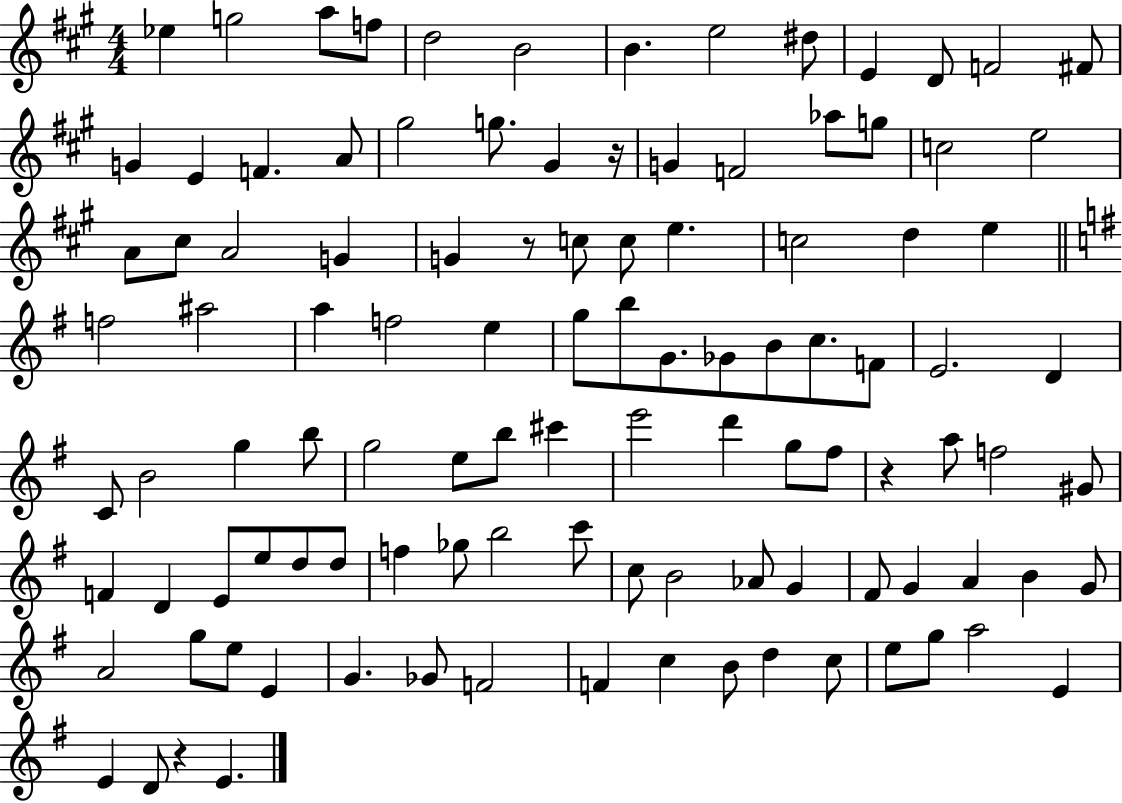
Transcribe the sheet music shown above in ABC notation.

X:1
T:
M:4/4
L:1/8
K:A
_e2 =g4 a =f | d4 B4 | B3 e4 ^d | E2 D =F4 ^F |
=G2 E2 =F3 A | g4 =g3/2 ^G2 z/2 | =G2 =F4 _a =g | =c4 e4 |
A c A4 =G2 | =G2 z =c =c e3 | =c4 d2 e2 ||
K:Em
=f4 ^a4 | a2 =f4 e2 | g b G3/2 _G B c3/2 =F | E6 D2 |
C B4 g2 b | g4 e b ^c'2 | e'4 d'2 g f | z2 a =f4 ^G |
=F2 D2 E e d d | =f2 _g b4 c' | c B4 _A G2 | F G2 A2 B2 G |
A4 g e E2 | G3 _G =F4 | =F2 c2 B d2 c | e g a4 E2 |
E2 D z2 E3 |]